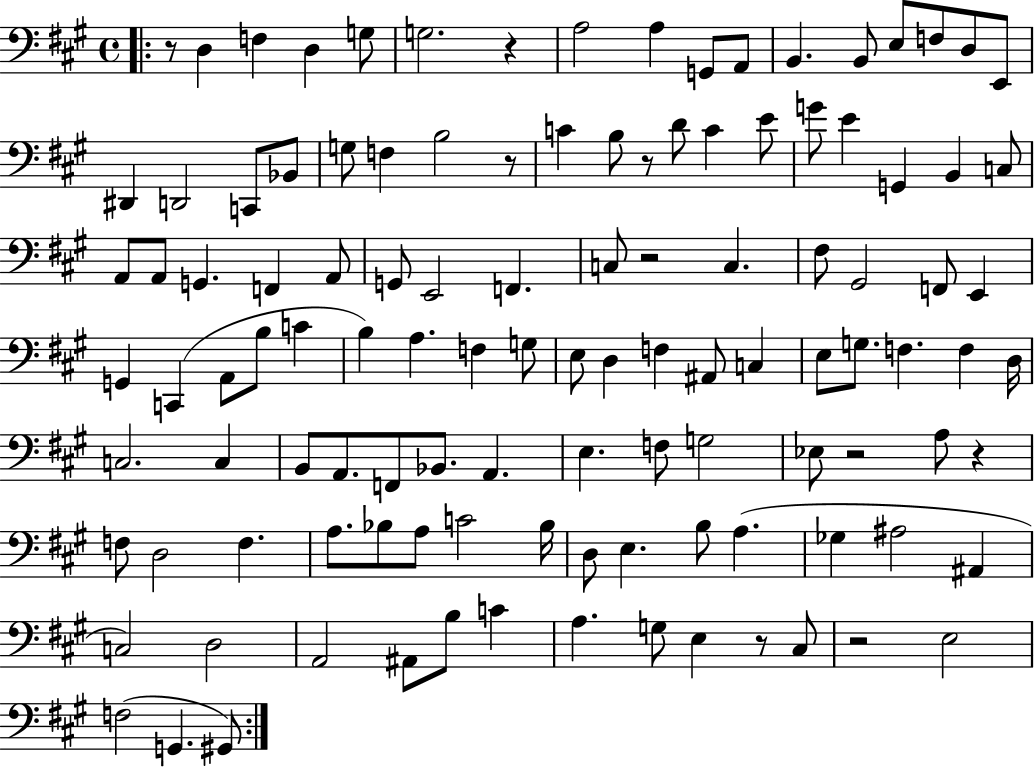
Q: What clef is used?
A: bass